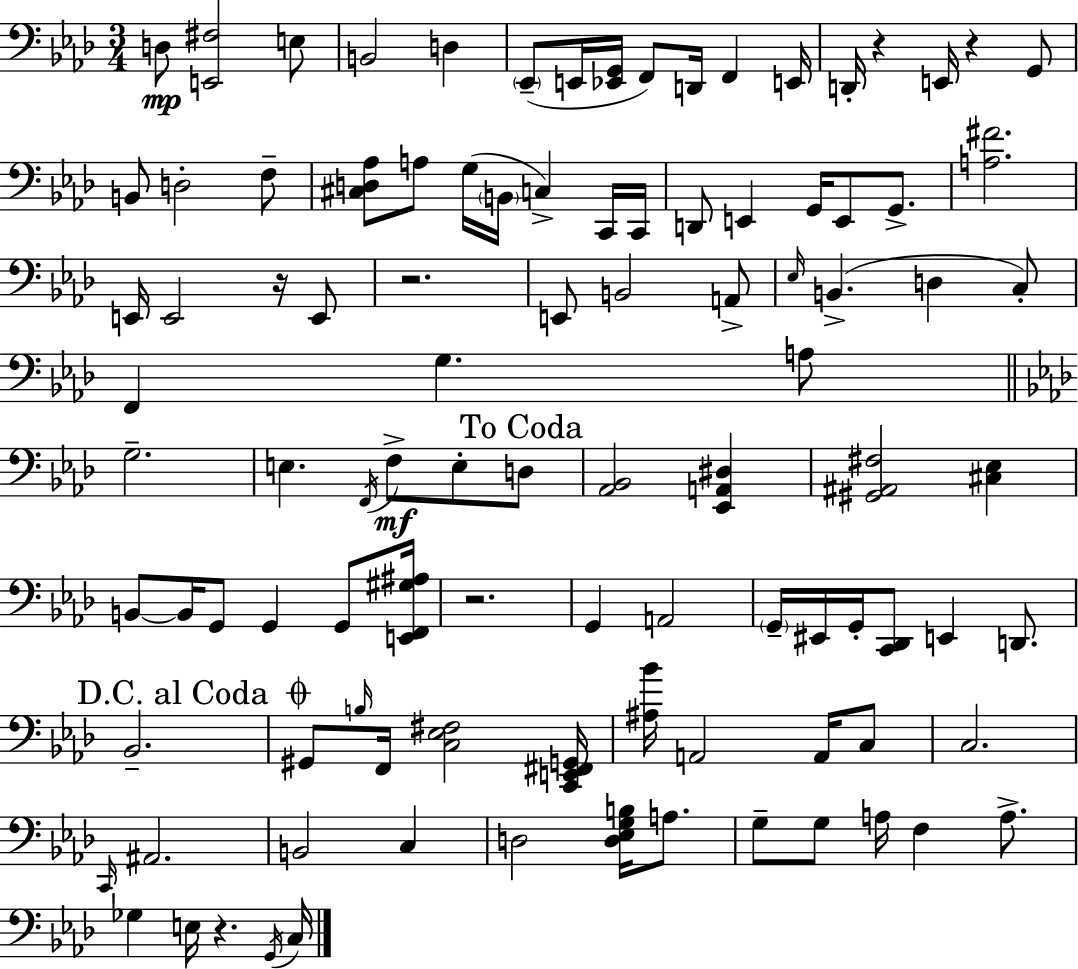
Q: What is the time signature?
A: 3/4